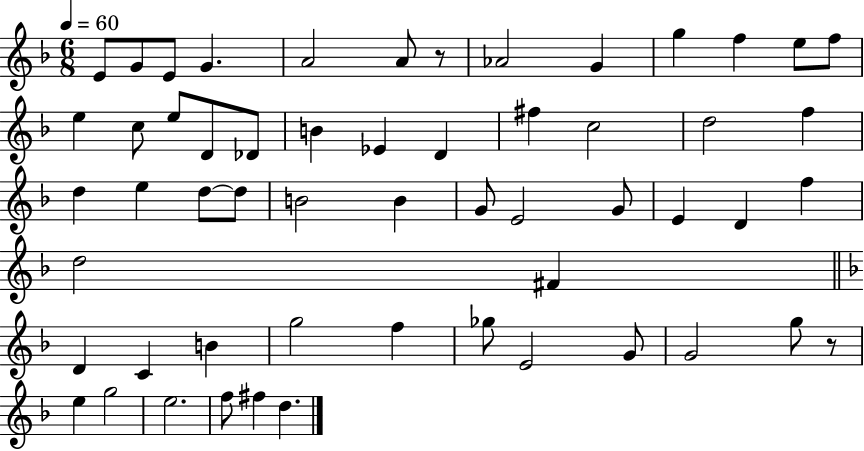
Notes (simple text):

E4/e G4/e E4/e G4/q. A4/h A4/e R/e Ab4/h G4/q G5/q F5/q E5/e F5/e E5/q C5/e E5/e D4/e Db4/e B4/q Eb4/q D4/q F#5/q C5/h D5/h F5/q D5/q E5/q D5/e D5/e B4/h B4/q G4/e E4/h G4/e E4/q D4/q F5/q D5/h F#4/q D4/q C4/q B4/q G5/h F5/q Gb5/e E4/h G4/e G4/h G5/e R/e E5/q G5/h E5/h. F5/e F#5/q D5/q.